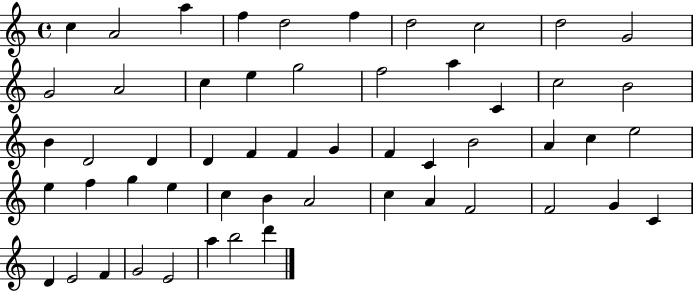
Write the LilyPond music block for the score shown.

{
  \clef treble
  \time 4/4
  \defaultTimeSignature
  \key c \major
  c''4 a'2 a''4 | f''4 d''2 f''4 | d''2 c''2 | d''2 g'2 | \break g'2 a'2 | c''4 e''4 g''2 | f''2 a''4 c'4 | c''2 b'2 | \break b'4 d'2 d'4 | d'4 f'4 f'4 g'4 | f'4 c'4 b'2 | a'4 c''4 e''2 | \break e''4 f''4 g''4 e''4 | c''4 b'4 a'2 | c''4 a'4 f'2 | f'2 g'4 c'4 | \break d'4 e'2 f'4 | g'2 e'2 | a''4 b''2 d'''4 | \bar "|."
}